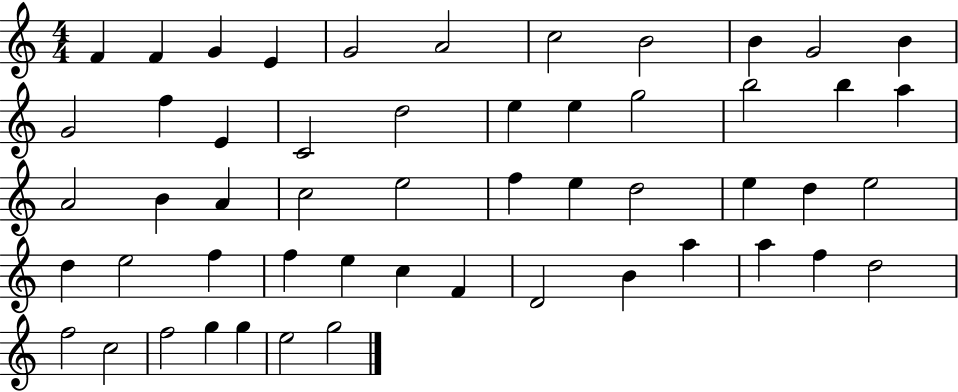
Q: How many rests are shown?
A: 0